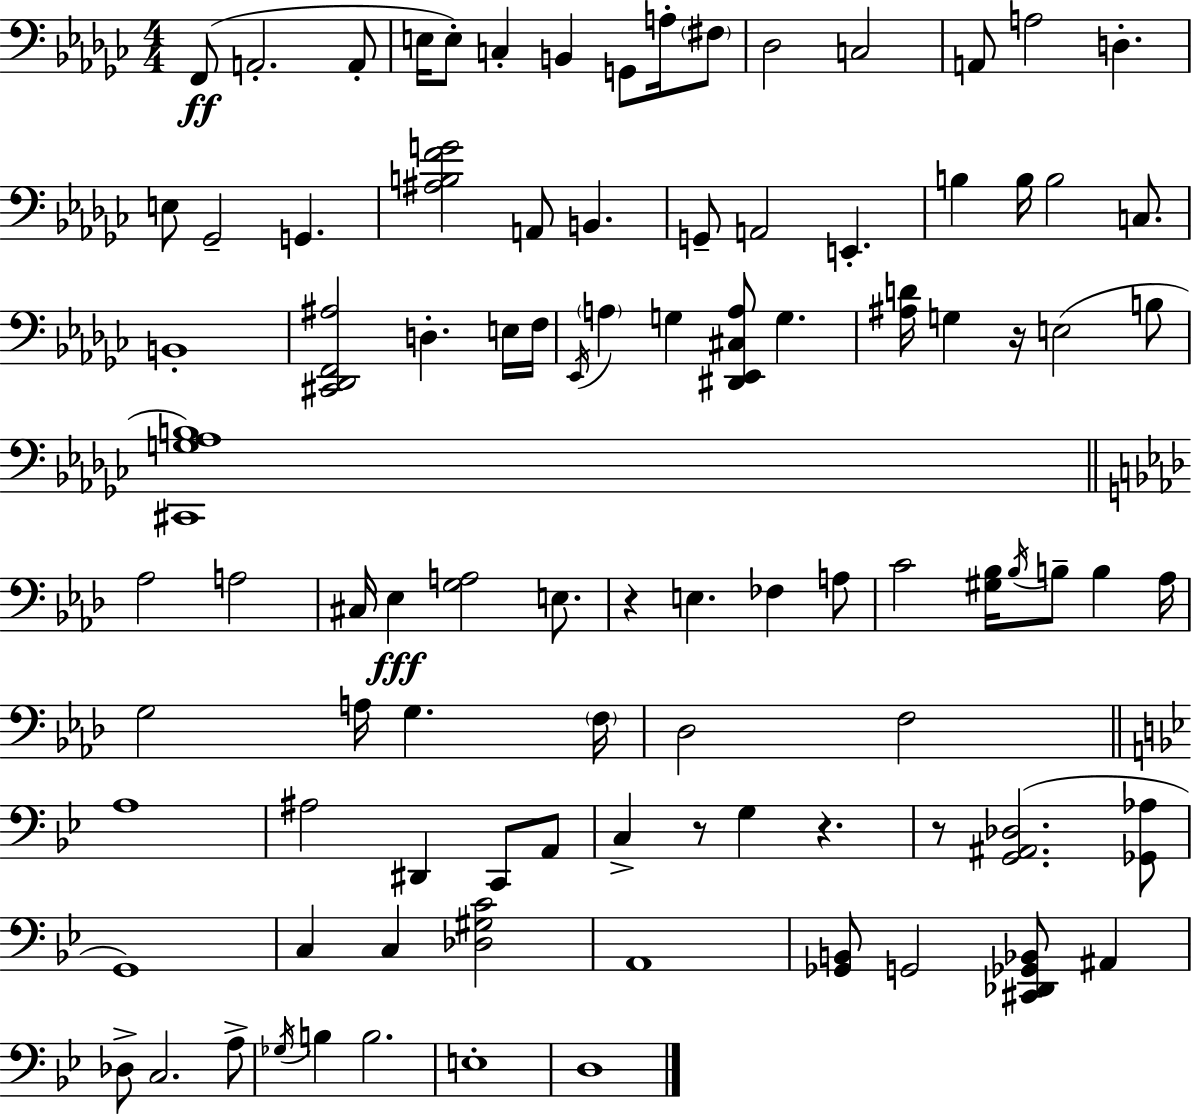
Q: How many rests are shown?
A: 5